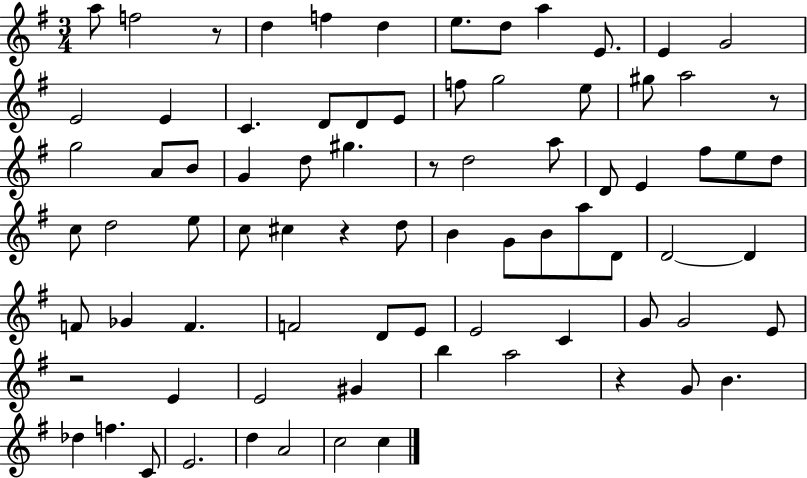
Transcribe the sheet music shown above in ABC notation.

X:1
T:
M:3/4
L:1/8
K:G
a =f4 z | d2 =f2 d2 | e3/2 d a2 E3/2 | E2 G4 |
E4 E2 | C3 D D E | =f g4 e | ^g a4 z |
g4 A B | G2 d ^g3 | z d4 a | D E2 f e d |
c d4 e | c ^c2 z2 d | B2 G B a D | D4- D2 |
=F _G2 =F3 | =F4 D E | E4 C2 | G G4 E |
z4 E2 | E4 ^G2 | b2 a4 | z2 G B3 |
_d2 =f3 C | E6 | d2 A4 | c4 c2 |]